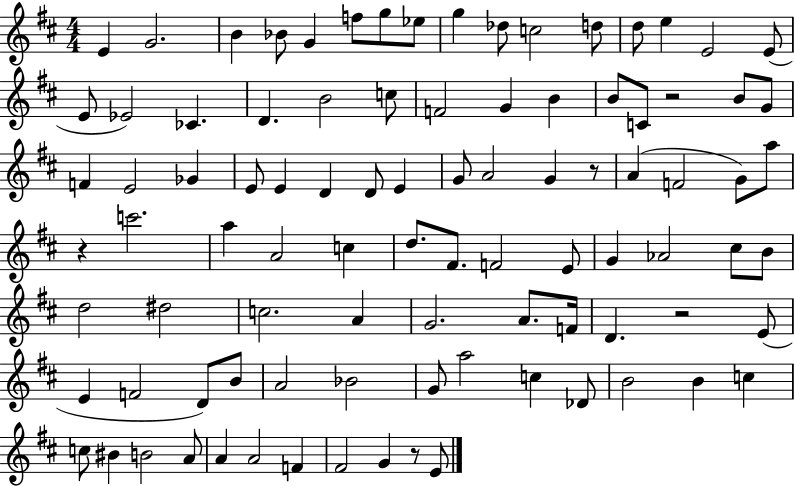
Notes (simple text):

E4/q G4/h. B4/q Bb4/e G4/q F5/e G5/e Eb5/e G5/q Db5/e C5/h D5/e D5/e E5/q E4/h E4/e E4/e Eb4/h Cb4/q. D4/q. B4/h C5/e F4/h G4/q B4/q B4/e C4/e R/h B4/e G4/e F4/q E4/h Gb4/q E4/e E4/q D4/q D4/e E4/q G4/e A4/h G4/q R/e A4/q F4/h G4/e A5/e R/q C6/h. A5/q A4/h C5/q D5/e. F#4/e. F4/h E4/e G4/q Ab4/h C#5/e B4/e D5/h D#5/h C5/h. A4/q G4/h. A4/e. F4/s D4/q. R/h E4/e E4/q F4/h D4/e B4/e A4/h Bb4/h G4/e A5/h C5/q Db4/e B4/h B4/q C5/q C5/e B#4/q B4/h A4/e A4/q A4/h F4/q F#4/h G4/q R/e E4/e